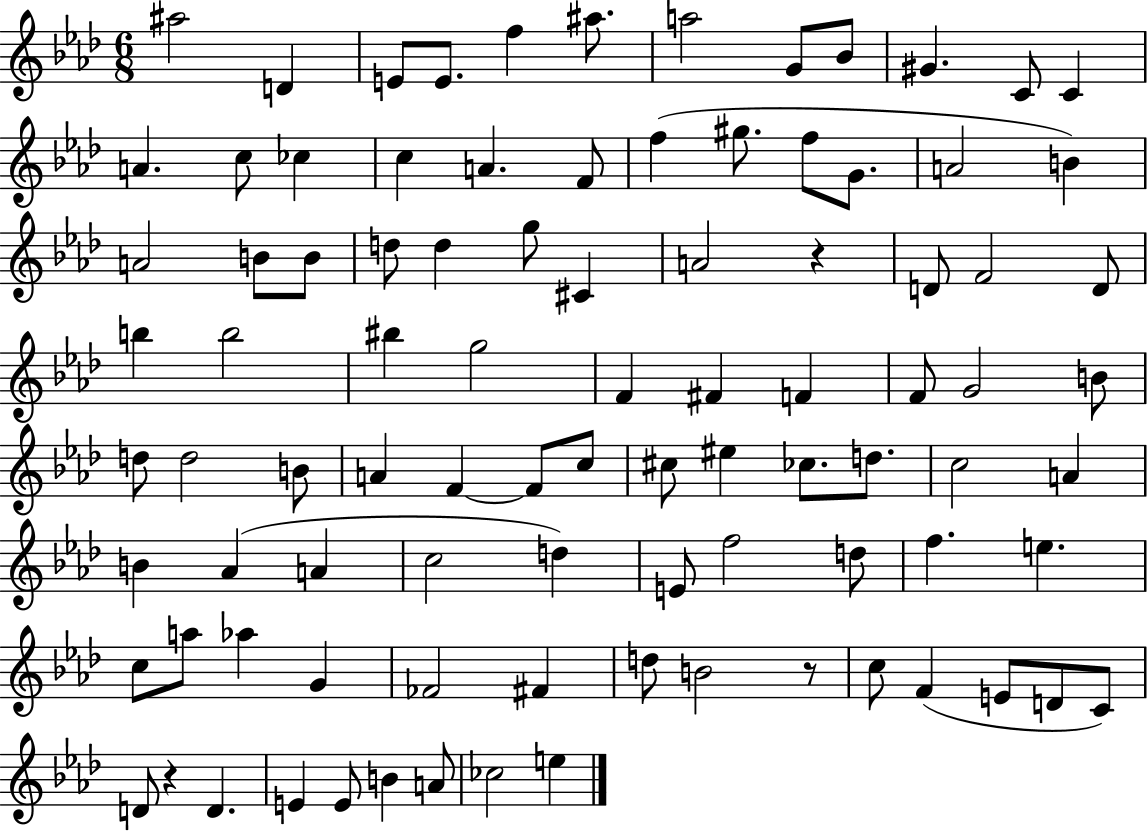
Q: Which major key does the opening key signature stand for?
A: Ab major